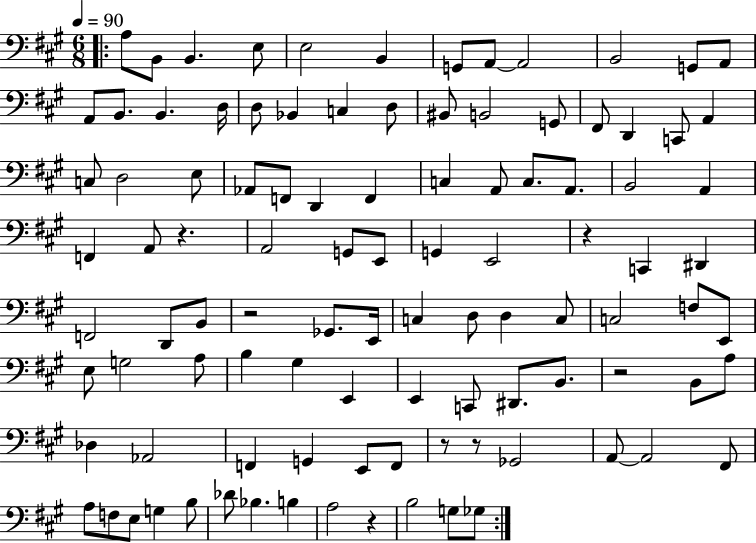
{
  \clef bass
  \numericTimeSignature
  \time 6/8
  \key a \major
  \tempo 4 = 90
  \repeat volta 2 { \bar ".|:" a8 b,8 b,4. e8 | e2 b,4 | g,8 a,8~ a,2 | b,2 g,8 a,8 | \break a,8 b,8. b,4. d16 | d8 bes,4 c4 d8 | bis,8 b,2 g,8 | fis,8 d,4 c,8 a,4 | \break c8 d2 e8 | aes,8 f,8 d,4 f,4 | c4 a,8 c8. a,8. | b,2 a,4 | \break f,4 a,8 r4. | a,2 g,8 e,8 | g,4 e,2 | r4 c,4 dis,4 | \break f,2 d,8 b,8 | r2 ges,8. e,16 | c4 d8 d4 c8 | c2 f8 e,8 | \break e8 g2 a8 | b4 gis4 e,4 | e,4 c,8 dis,8. b,8. | r2 b,8 a8 | \break des4 aes,2 | f,4 g,4 e,8 f,8 | r8 r8 ges,2 | a,8~ a,2 fis,8 | \break a8 f8 e8 g4 b8 | des'8 bes4. b4 | a2 r4 | b2 g8 ges8 | \break }
}